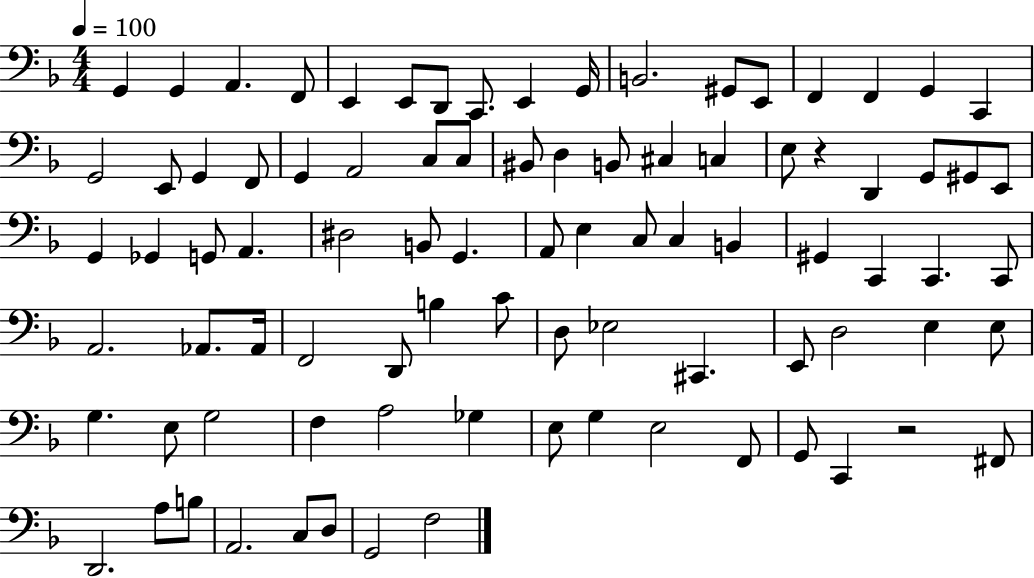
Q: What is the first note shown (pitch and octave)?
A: G2